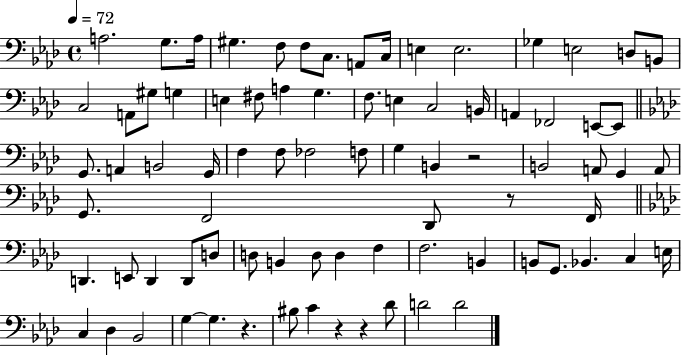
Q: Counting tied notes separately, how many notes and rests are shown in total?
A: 81